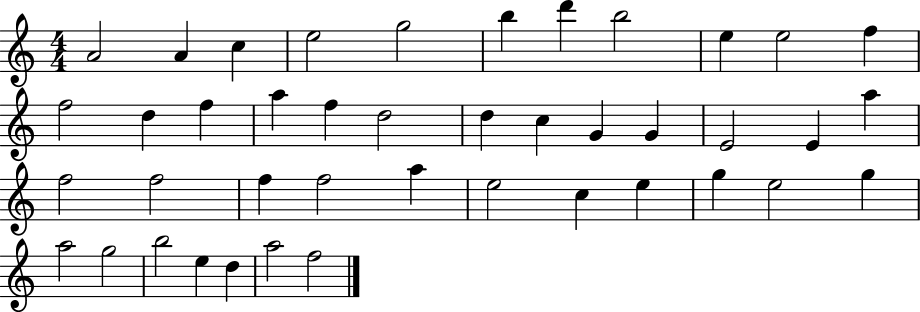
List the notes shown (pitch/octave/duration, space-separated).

A4/h A4/q C5/q E5/h G5/h B5/q D6/q B5/h E5/q E5/h F5/q F5/h D5/q F5/q A5/q F5/q D5/h D5/q C5/q G4/q G4/q E4/h E4/q A5/q F5/h F5/h F5/q F5/h A5/q E5/h C5/q E5/q G5/q E5/h G5/q A5/h G5/h B5/h E5/q D5/q A5/h F5/h